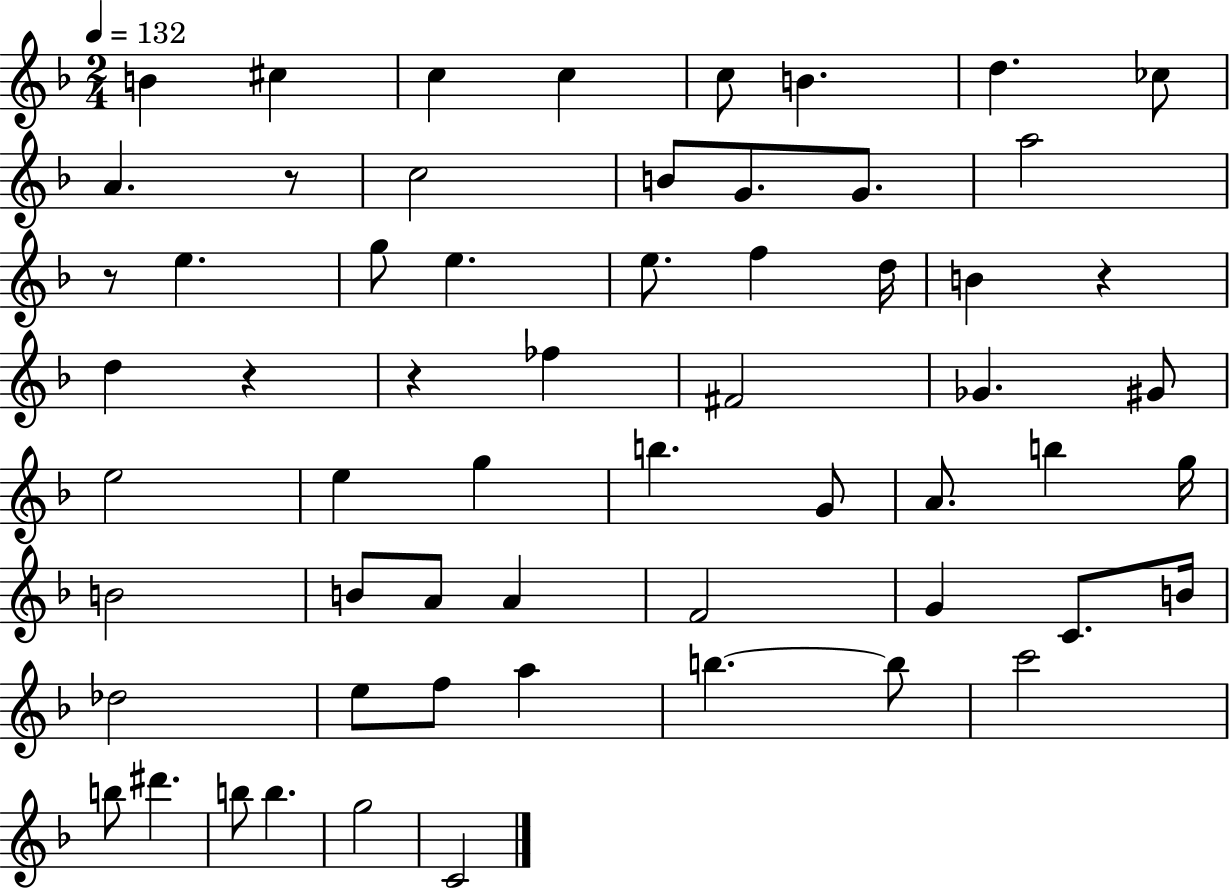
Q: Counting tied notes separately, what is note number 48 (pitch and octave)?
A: B5